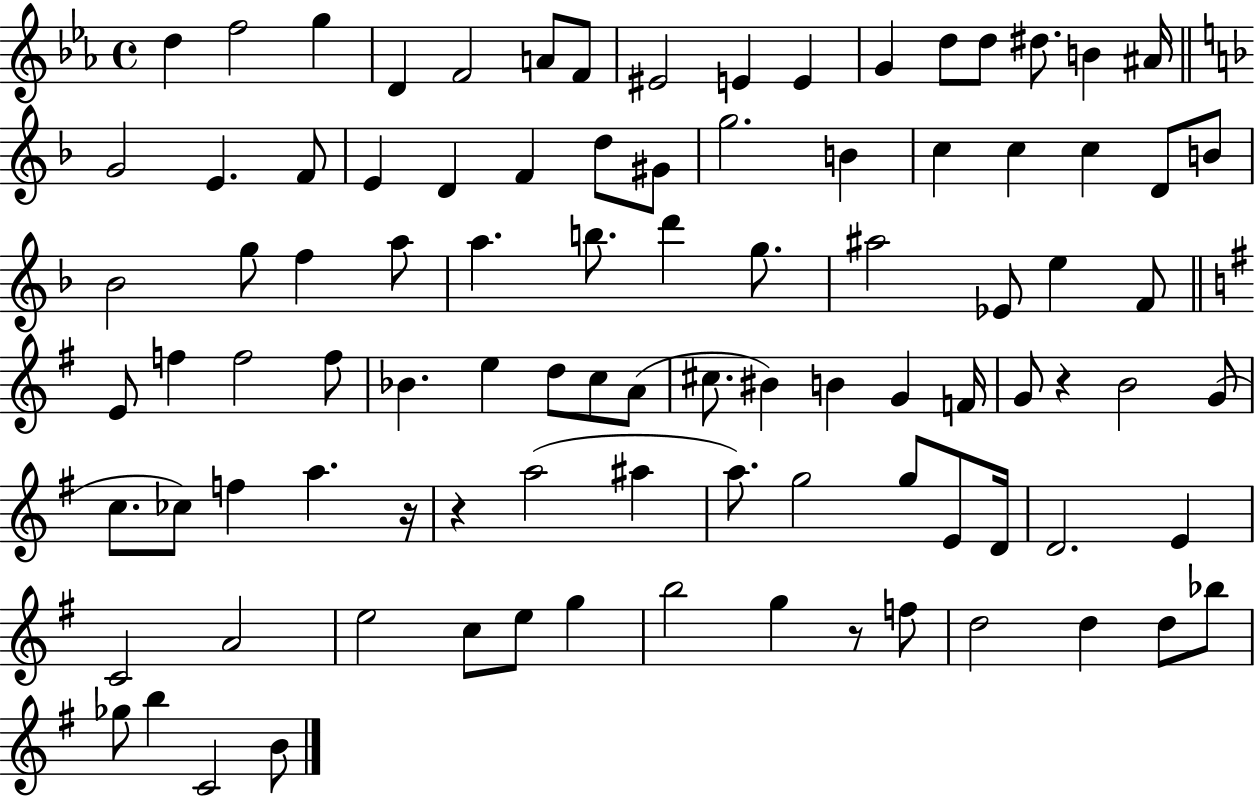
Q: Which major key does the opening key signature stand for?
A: Eb major